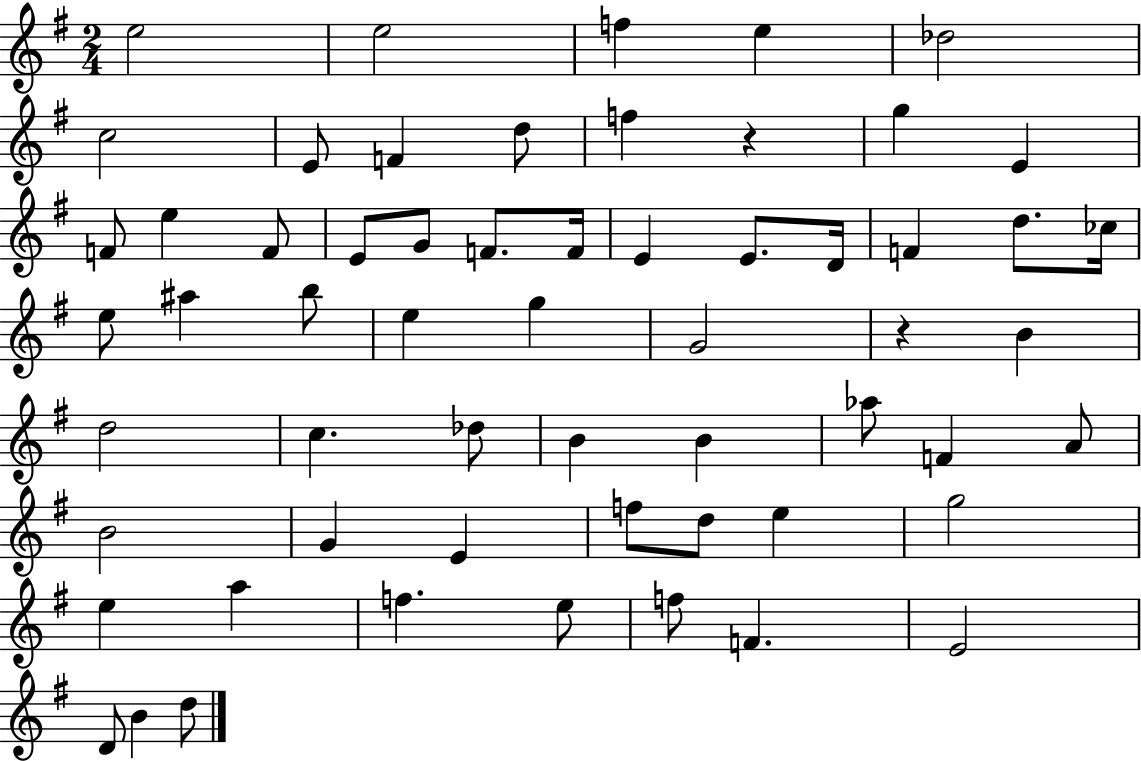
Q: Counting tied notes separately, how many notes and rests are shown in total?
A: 59